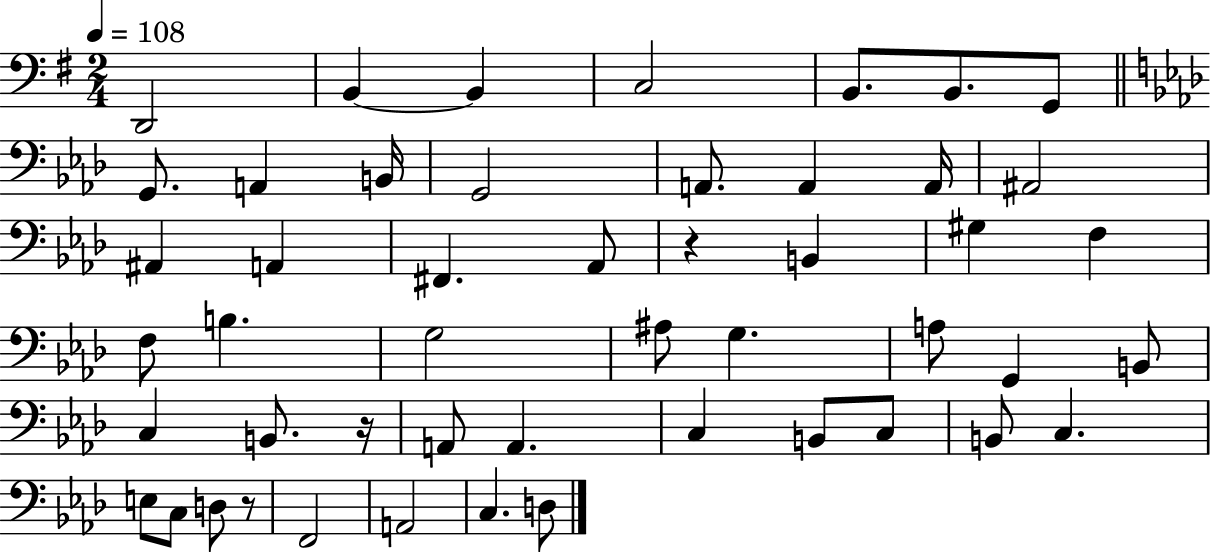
X:1
T:
M:2/4
L:1/8
Q:1/4=108
K:G clef=bass
D,,4 | B,,2- B,,2 | C,4 | B,,3/2 B,,3/2 G,, ||
K:Ab clef=bass
G,,3/2 =A,,2 =B,,/2 | G,,4 | =A,,3/2 =A,,2 =A,,/2 | ^A,,4 |
^A,,2 =A,,2 | ^F,,3 A,, | z2 =B,,2 | ^G,2 F,2 |
F, =B,3 | G,4 | ^A, G,3 | =A, G,,2 =B,, |
C,2 =B,,3/2 z/2 | =A,, =A,,3 | C,2 =B,, C, | =B,, C,3 |
=E, C, =D, z | F,,4 | =A,,4 | C,3 =D, |]